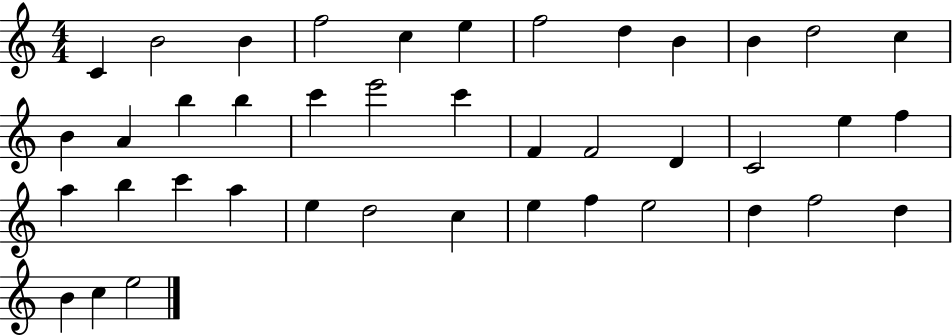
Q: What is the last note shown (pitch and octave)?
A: E5